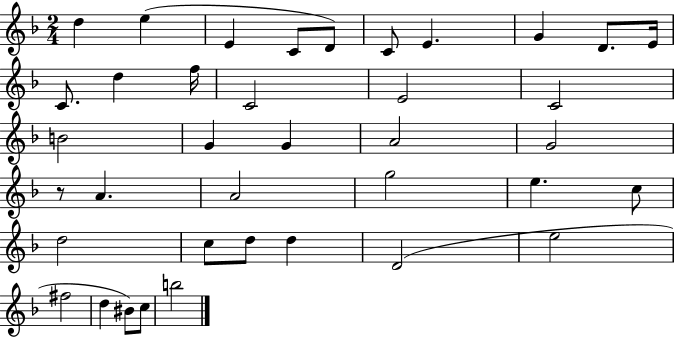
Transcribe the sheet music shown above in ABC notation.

X:1
T:
M:2/4
L:1/8
K:F
d2 (e2 | E2 C D) | C E3 | G2 D3/2 E/2 |
C3/2 d2 f/2 | C4 | E4 | C4 |
=B4 | G2 G2 | A4 | G4 |
z A3 | A4 | g4 | e3 c |
d4 | c d d2 | (D4 | e4 |
^f4 | d2 ^B) c | =b4 |]